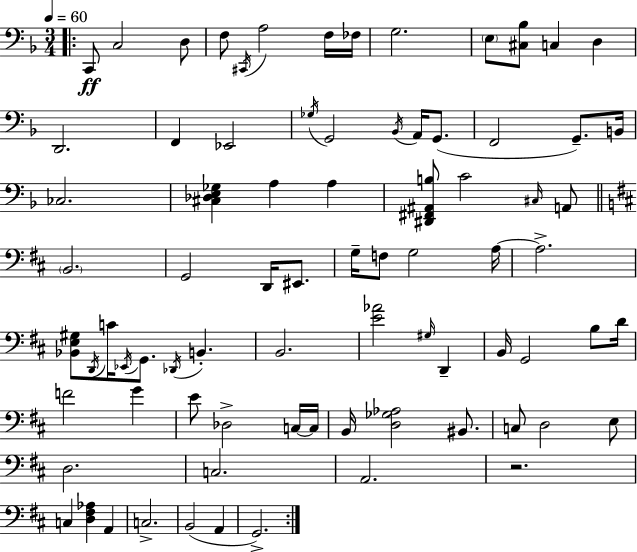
C2/e C3/h D3/e F3/e {C#2/s} A3/h F3/s Fb3/s G3/h. E3/e [C#3,Bb3]/e C3/q D3/q D2/h. F2/q Eb2/h {Gb3/s} G2/h {Bb2/s} A2/s G2/e. F2/h G2/e. B2/s Cb3/h. [C#3,Db3,E3,Gb3]/q A3/q A3/q [D#2,F#2,A#2,B3]/e C4/h {C#3/s} A2/e B2/h. G2/h D2/s E#2/e. G3/s F3/e G3/h A3/s A3/h. [Bb2,E3,G#3]/e {D2/s} C4/s {Eb2/s} G2/e. {Db2/s} B2/q. B2/h. [E4,Ab4]/h {G#3/s} D2/q B2/s G2/h B3/e D4/s F4/h G4/q E4/e Db3/h C3/s C3/s B2/s [D3,Gb3,Ab3]/h B#2/e. C3/e D3/h E3/e D3/h. C3/h. A2/h. R/h. C3/q [D3,F#3,Ab3]/q A2/q C3/h. B2/h A2/q G2/h.